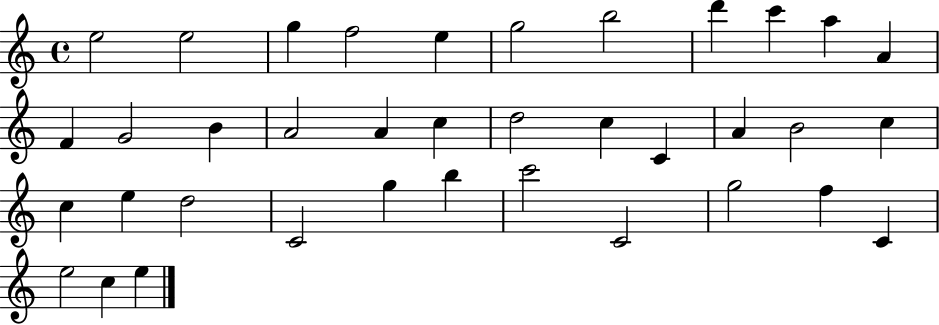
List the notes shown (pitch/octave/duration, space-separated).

E5/h E5/h G5/q F5/h E5/q G5/h B5/h D6/q C6/q A5/q A4/q F4/q G4/h B4/q A4/h A4/q C5/q D5/h C5/q C4/q A4/q B4/h C5/q C5/q E5/q D5/h C4/h G5/q B5/q C6/h C4/h G5/h F5/q C4/q E5/h C5/q E5/q